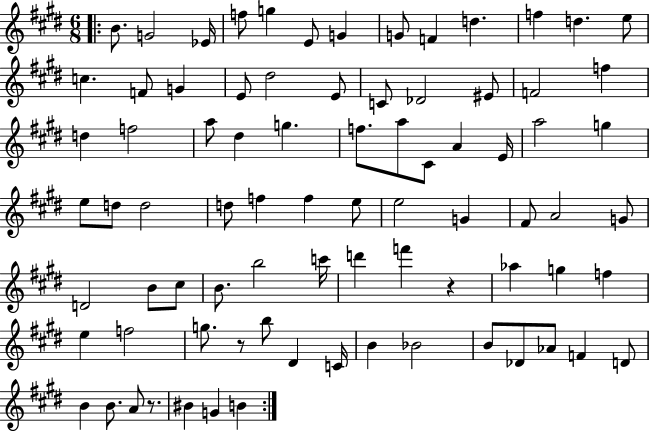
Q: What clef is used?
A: treble